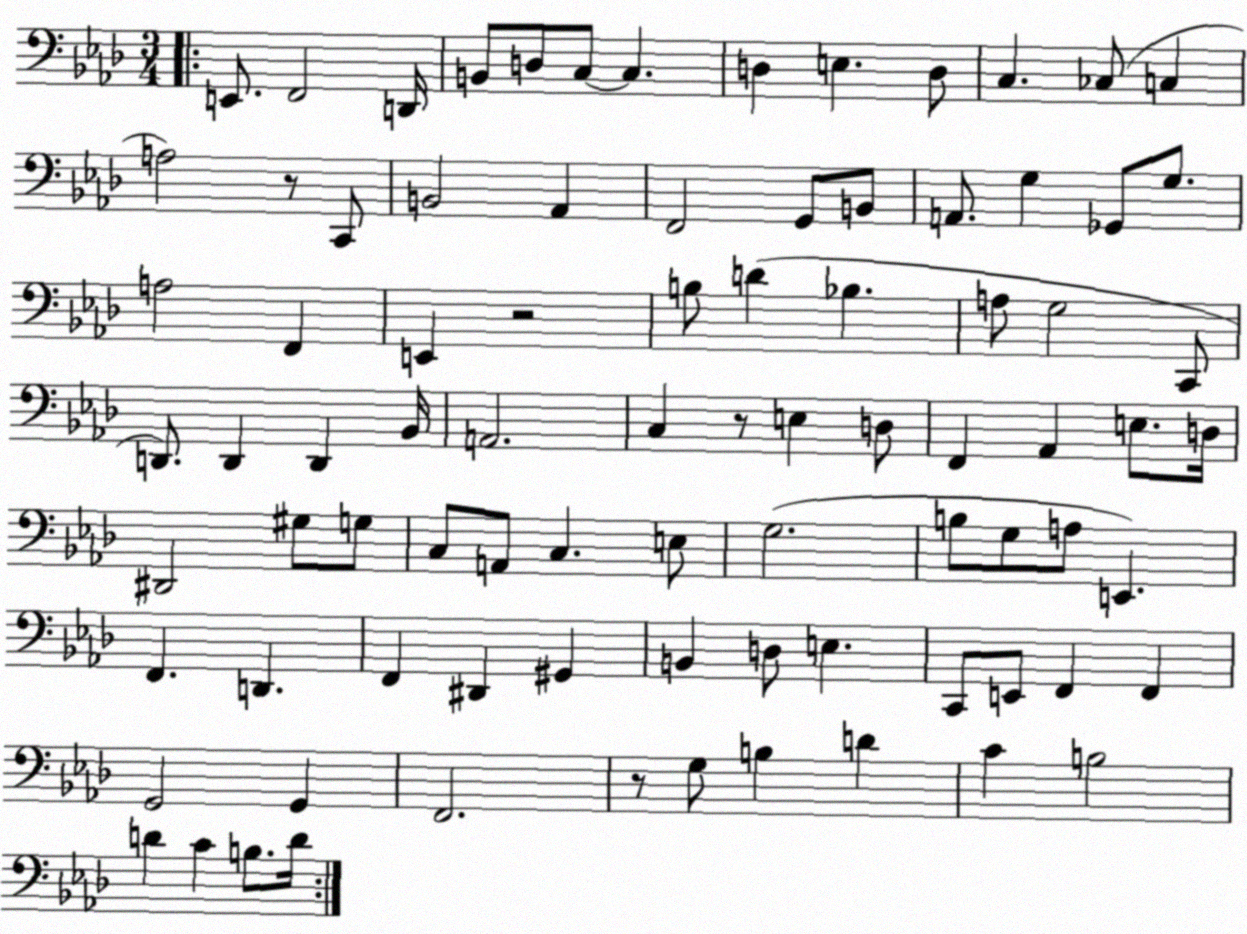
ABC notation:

X:1
T:
M:3/4
L:1/8
K:Ab clef=bass
|: =E,,3/2 F,,4 =D,,/2 | =B,, =D, C,- C,3 | =D,2 =E,3 =D, | C,3 (_C, =C,2 |
=A,4) z C,, | =B,,4 A,,2 | F,,4 G,, =B,, | =A,,3/2 G,2 _G,, =G,3/2 |
=A,4 F,,2 | =E,,2 z4 | =B, (=D2 _B,3 | =A, G,4 C,, |
=D,,3/2) =D,,2 =D,,2 B,,/2 | =A,,6 | C,2 z =E,2 =D, | F,,2 A,,2 =E,3/2 =D,/2 |
^D,,4 ^G, =G, | C, =A,, C,3 =E, | (G,6 | =B, G, =A, =E,,3) |
F,,3 =D,,3 | F,,2 ^D,,2 ^G,,2 | =B,,2 =D, =E,3 | C,, =E,, F,,2 F,,2 |
G,,4 G,,2 | F,,6 | z G, =B,2 =D2 | C2 =B,4 |
=D2 C2 =B,3/2 =D/2 :|